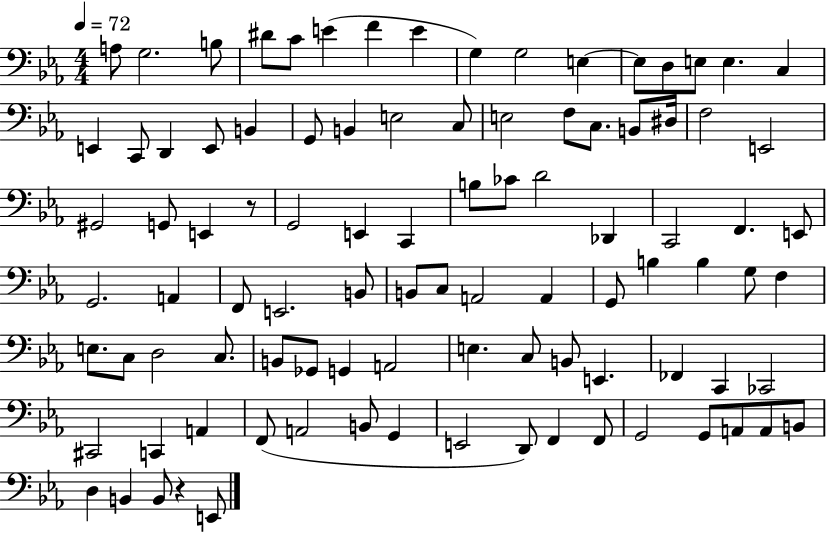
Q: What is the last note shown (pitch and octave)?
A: E2